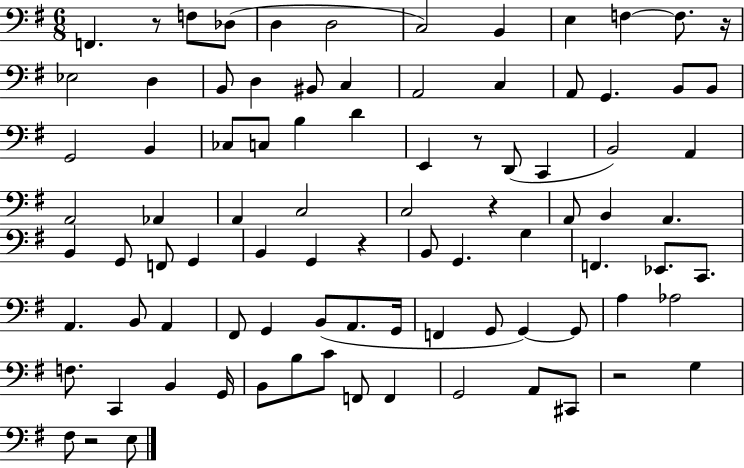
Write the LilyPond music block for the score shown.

{
  \clef bass
  \numericTimeSignature
  \time 6/8
  \key g \major
  f,4. r8 f8 des8( | d4 d2 | c2) b,4 | e4 f4~ f8. r16 | \break ees2 d4 | b,8 d4 bis,8 c4 | a,2 c4 | a,8 g,4. b,8 b,8 | \break g,2 b,4 | ces8 c8 b4 d'4 | e,4 r8 d,8( c,4 | b,2) a,4 | \break a,2 aes,4 | a,4 c2 | c2 r4 | a,8 b,4 a,4. | \break b,4 g,8 f,8 g,4 | b,4 g,4 r4 | b,8 g,4. g4 | f,4. ees,8. c,8. | \break a,4. b,8 a,4 | fis,8 g,4 b,8( a,8. g,16 | f,4 g,8 g,4~) g,8 | a4 aes2 | \break f8. c,4 b,4 g,16 | b,8 b8 c'8 f,8 f,4 | g,2 a,8 cis,8 | r2 g4 | \break fis8 r2 e8 | \bar "|."
}